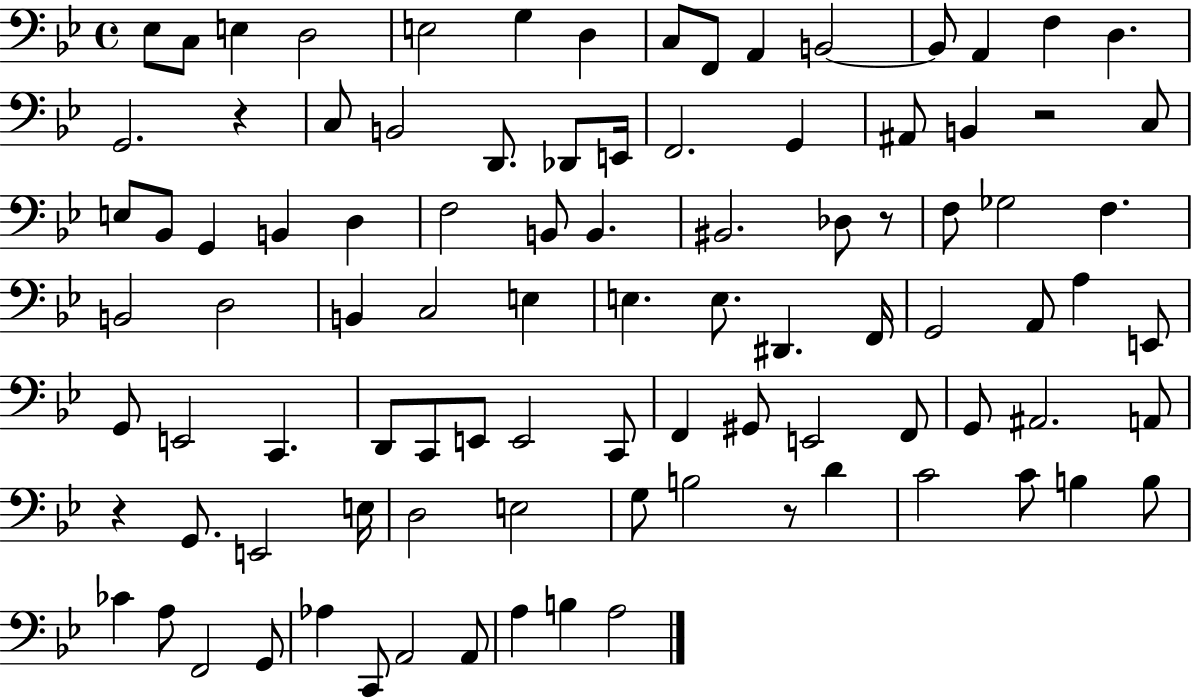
Eb3/e C3/e E3/q D3/h E3/h G3/q D3/q C3/e F2/e A2/q B2/h B2/e A2/q F3/q D3/q. G2/h. R/q C3/e B2/h D2/e. Db2/e E2/s F2/h. G2/q A#2/e B2/q R/h C3/e E3/e Bb2/e G2/q B2/q D3/q F3/h B2/e B2/q. B#2/h. Db3/e R/e F3/e Gb3/h F3/q. B2/h D3/h B2/q C3/h E3/q E3/q. E3/e. D#2/q. F2/s G2/h A2/e A3/q E2/e G2/e E2/h C2/q. D2/e C2/e E2/e E2/h C2/e F2/q G#2/e E2/h F2/e G2/e A#2/h. A2/e R/q G2/e. E2/h E3/s D3/h E3/h G3/e B3/h R/e D4/q C4/h C4/e B3/q B3/e Cb4/q A3/e F2/h G2/e Ab3/q C2/e A2/h A2/e A3/q B3/q A3/h